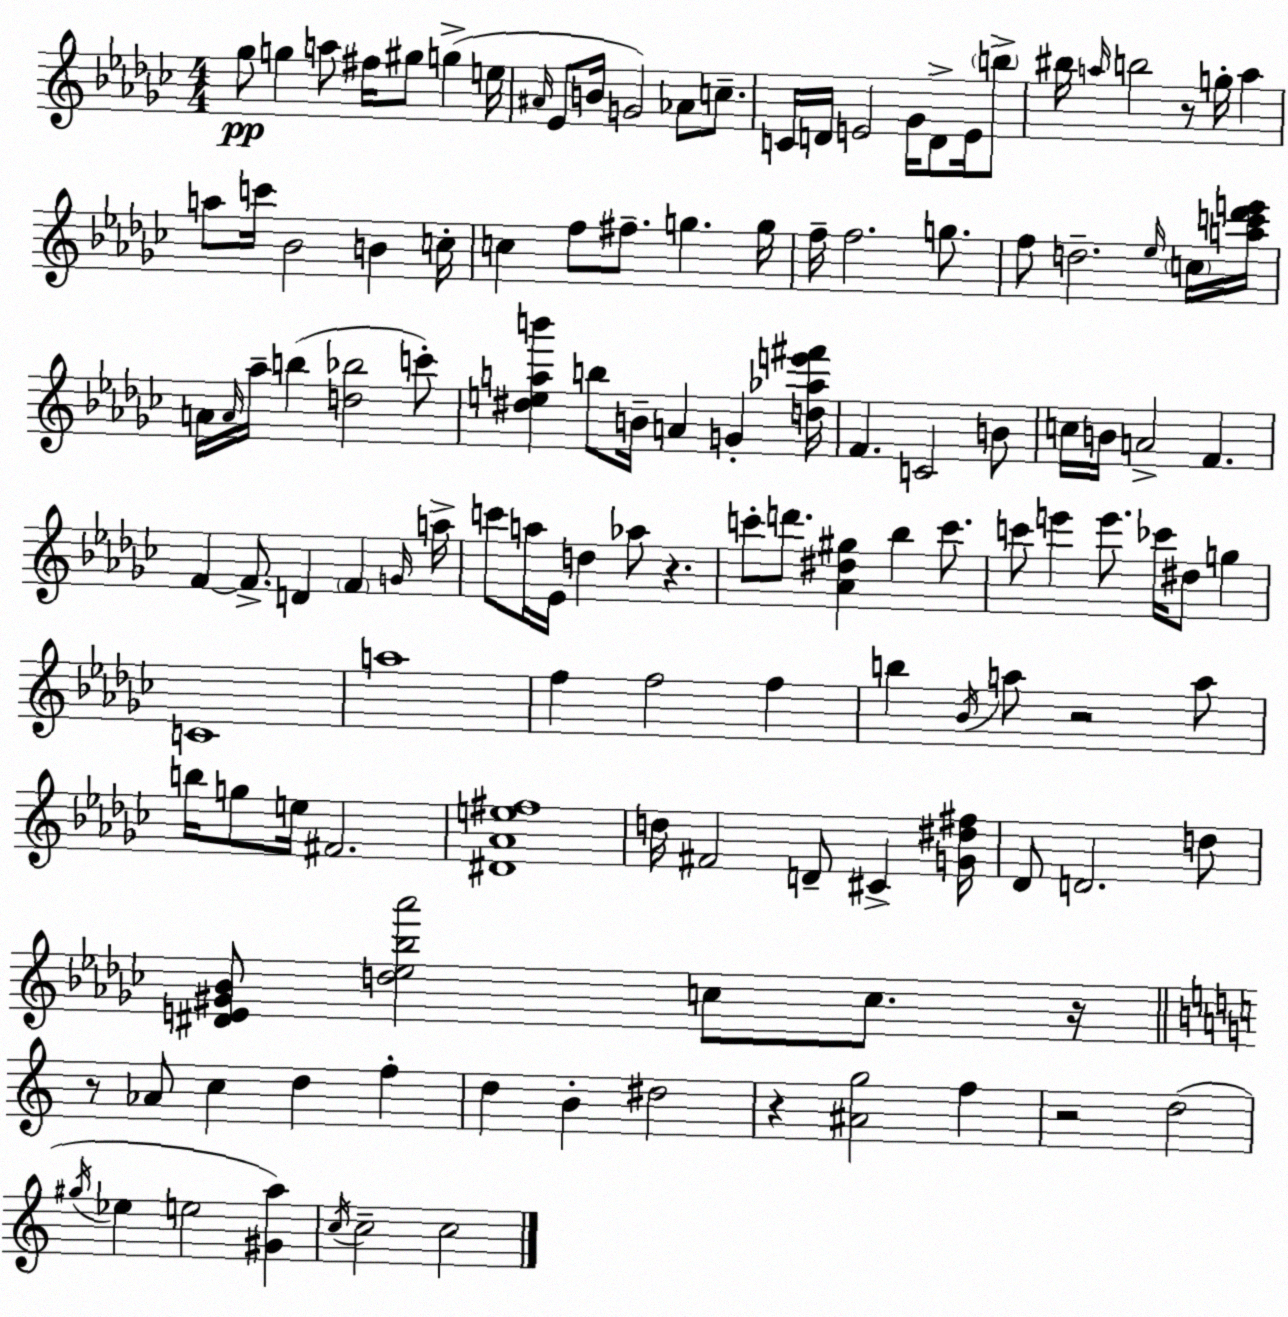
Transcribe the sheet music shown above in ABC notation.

X:1
T:
M:4/4
L:1/8
K:Ebm
!pp!g =g2 =a ^f/2 ^g (!accent!=g2 =e/2 | {^A/2} E =B/2 =G4) _A !tenuto!=c3/2 | =C/2 =D/2 =E4 G/2 !accent!=D =E/2 !accent!=b | ^b/2 {=a/2} =b4 z .=g/2 =a2 |
=a =c'/2 B4 =B2 .=c/2 | =c2 f !tenuto!^f3/2 =g3 =g/2 | !tenuto!f/2 f6 =g3/2 | f !tenuto!=d6 {e/2} =c/2 [=a=c'_d'=e']/2 |
=A/2 {=A/2} !tenuto!_a/2 (=b2 [=d_b]4 .=c') | [^d=e=a=b']2 =b !tenuto!=B/2 =A2 .=G2 [=d_a=e'^f']/2 | F3 =C4 =B | =c/2 =B/2 !accent!=A4 F3 |
F2- !accent!F3/2 =D2 F2 {=G/2} !accent!=a/2 | =c' =a/2 E/2 =d2 _a z3 | .=c' =d'3/2 [A^d^g]2 b2 =c'3/2 | =c' =e'2 =e'3/2 _c'/2 ^d =g2 |
=C8 | =a8 | f2 f4 f2 | =b2 {/_B/2} =a z4 =a |
=b/2 =g =e/2 ^F6 | [^DA=e^f]8 | =d/2 ^F4 !tenuto!=D !accent!^C2 [=G^d^f]/2 | D =D6 =d |
[^D=E^GB] [=d_eba']4 =c =c3/2 z/2 ||
K:C
z _A c2 d2 .f2 | d2 .B2 ^d4 | z2 [^Ag]4 f2 | z4 (d4 |
{/^g/2} _e2 =e4 [^Ga]2) | {/c/2} !tenuto!c4 c4 |]